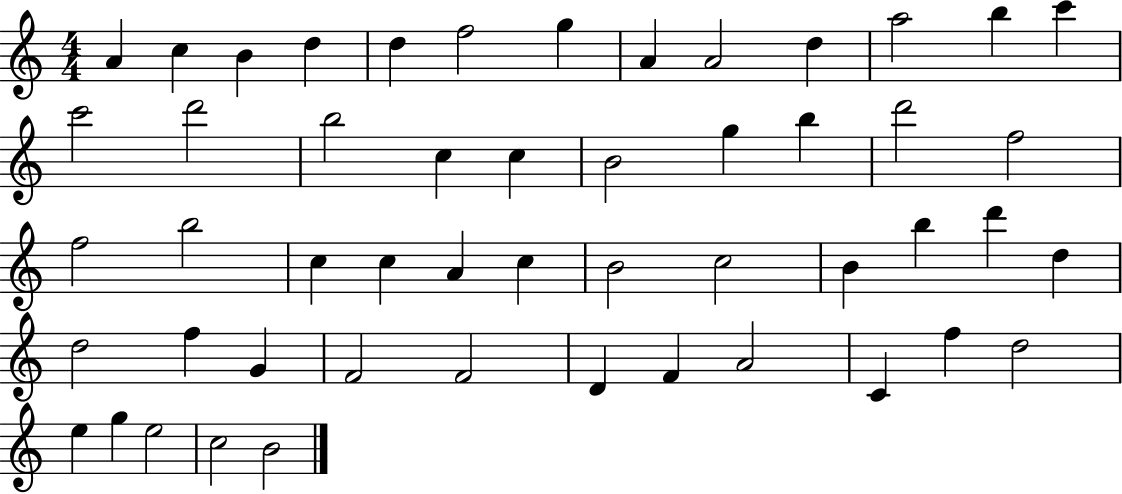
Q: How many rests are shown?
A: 0